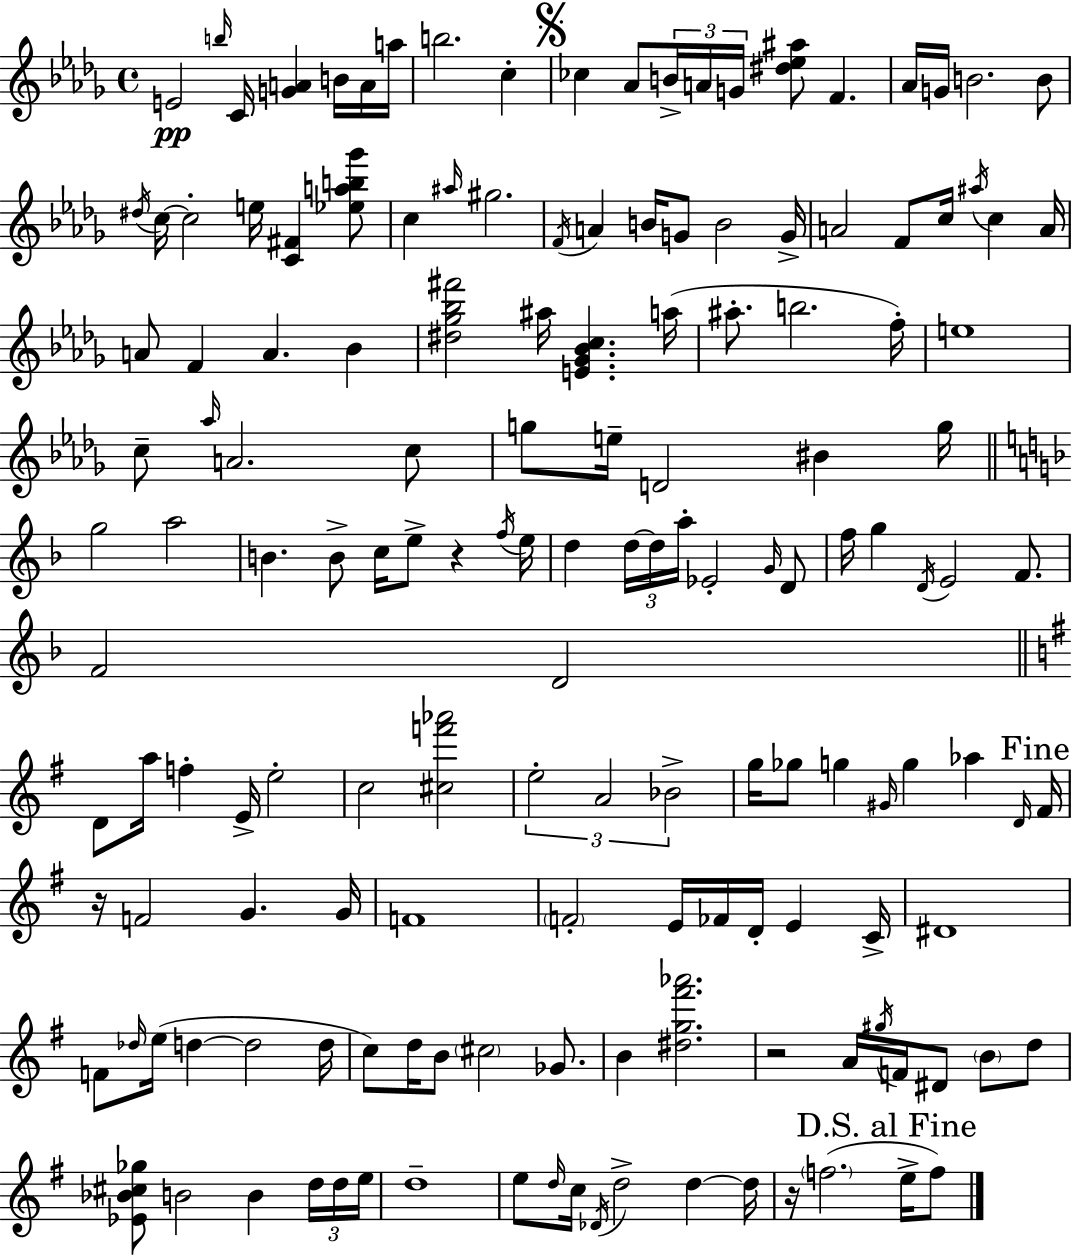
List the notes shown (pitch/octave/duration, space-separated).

E4/h {B5/s} C4/s [G4,A4]/q B4/s A4/s A5/s B5/h. C5/q Cb5/q Ab4/e 3(B4/s A4/s G4/s) [D#5,Eb5,A#5]/e F4/q. Ab4/s G4/s B4/h. B4/e {D#5/s} C5/s C5/h E5/s [C4,F#4]/q [Eb5,A5,B5,Gb6]/e C5/q {A#5/s} G#5/h. {F4/s} A4/q B4/s G4/e B4/h G4/s A4/h F4/e C5/s {A#5/s} C5/q A4/s A4/e F4/q A4/q. Bb4/q [D#5,Gb5,Bb5,F#6]/h A#5/s [E4,Gb4,Bb4,C5]/q. A5/s A#5/e. B5/h. F5/s E5/w C5/e {Ab5/s} A4/h. C5/e G5/e E5/s D4/h B#4/q G5/s G5/h A5/h B4/q. B4/e C5/s E5/e R/q {F5/s} E5/s D5/q 3(D5/s D5/s A5/s) Eb4/h {G4/s} D4/e F5/s G5/q {D4/s} E4/h F4/e. F4/h D4/h D4/e A5/s F5/q E4/s E5/h C5/h [C#5,F6,Ab6]/h 3(E5/h A4/h Bb4/h) G5/s Gb5/e G5/q {G#4/s} G5/q Ab5/q {D4/s} F#4/s R/s F4/h G4/q. G4/s F4/w F4/h E4/s Fb4/s D4/s E4/q C4/s D#4/w F4/e {Db5/s} E5/s D5/q D5/h D5/s C5/e D5/s B4/e C#5/h Gb4/e. B4/q [D#5,G5,F#6,Ab6]/h. R/h A4/s {G#5/s} F4/s D#4/e B4/e D5/e [Eb4,Bb4,C#5,Gb5]/e B4/h B4/q 3(D5/s D5/s E5/s) D5/w E5/e {D5/s} C5/s {Db4/s} D5/h D5/q D5/s R/s F5/h. E5/s F5/e